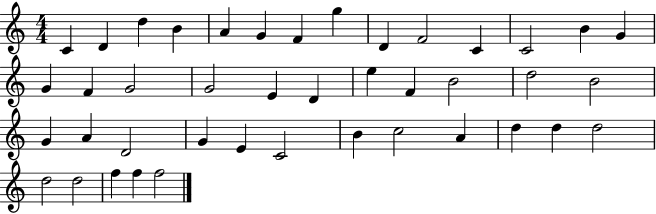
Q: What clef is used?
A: treble